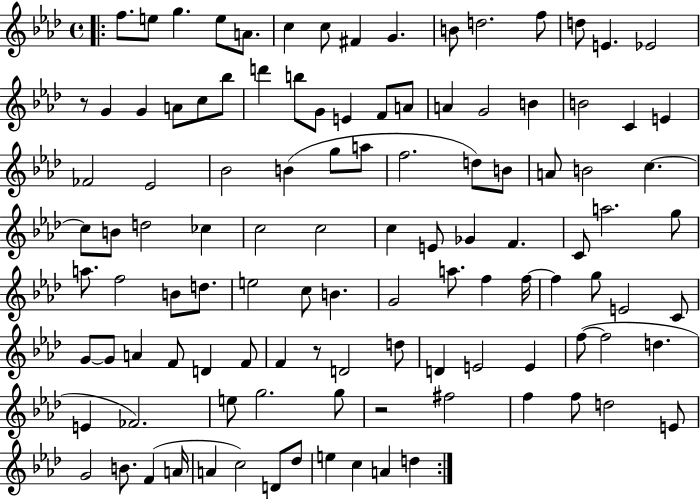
{
  \clef treble
  \time 4/4
  \defaultTimeSignature
  \key aes \major
  \repeat volta 2 { \bar ".|:" f''8. e''8 g''4. e''8 a'8. | c''4 c''8 fis'4 g'4. | b'8 d''2. f''8 | d''8 e'4. ees'2 | \break r8 g'4 g'4 a'8 c''8 bes''8 | d'''4 b''8 g'8 e'4 f'8 a'8 | a'4 g'2 b'4 | b'2 c'4 e'4 | \break fes'2 ees'2 | bes'2 b'4( g''8 a''8 | f''2. d''8) b'8 | a'8 b'2 c''4.~ | \break c''8 b'8 d''2 ces''4 | c''2 c''2 | c''4 e'8 ges'4 f'4. | c'8 a''2. g''8 | \break a''8. f''2 b'8 d''8. | e''2 c''8 b'4. | g'2 a''8. f''4 f''16~ | f''4 g''8 e'2 c'8 | \break g'8~ g'8 a'4 f'8 d'4 f'8 | f'4 r8 d'2 d''8 | d'4 e'2 e'4 | f''8~( f''2 d''4. | \break e'4 fes'2.) | e''8 g''2. g''8 | r2 fis''2 | f''4 f''8 d''2 e'8 | \break g'2 b'8. f'4( a'16 | a'4 c''2) d'8 des''8 | e''4 c''4 a'4 d''4 | }
}